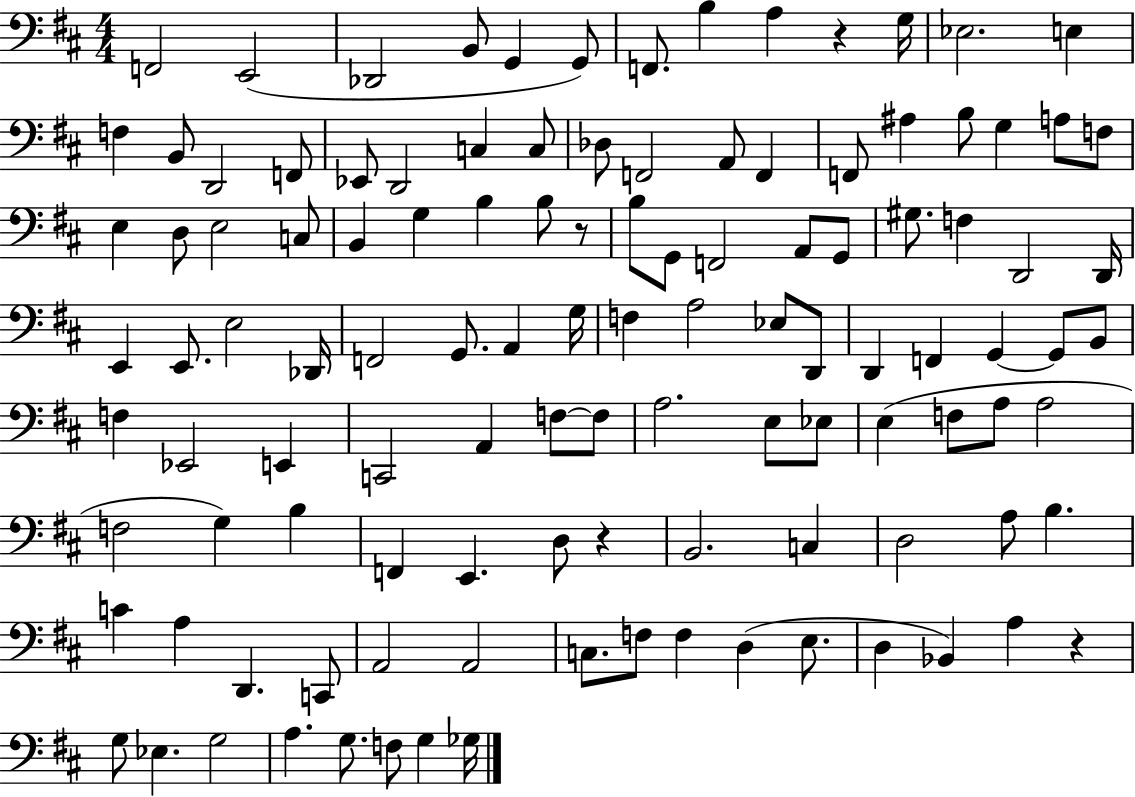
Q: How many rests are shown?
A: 4